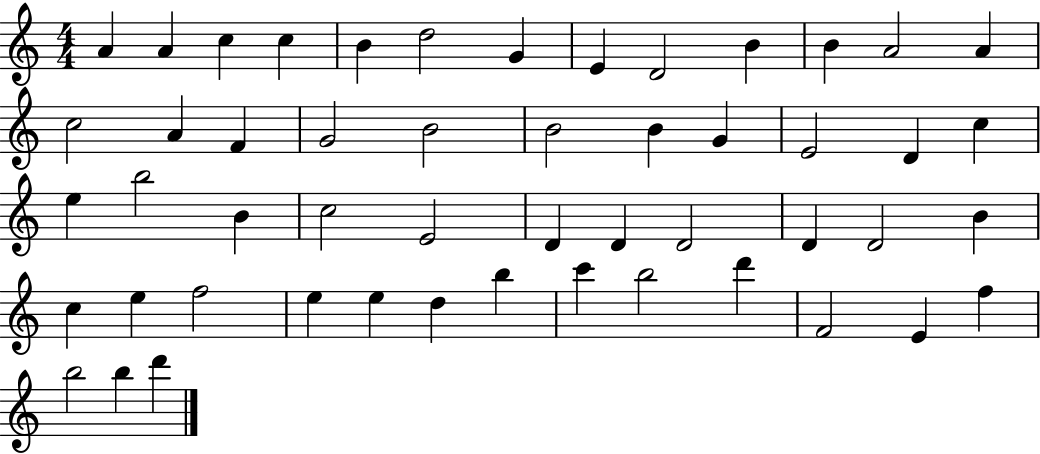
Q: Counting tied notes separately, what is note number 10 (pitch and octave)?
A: B4